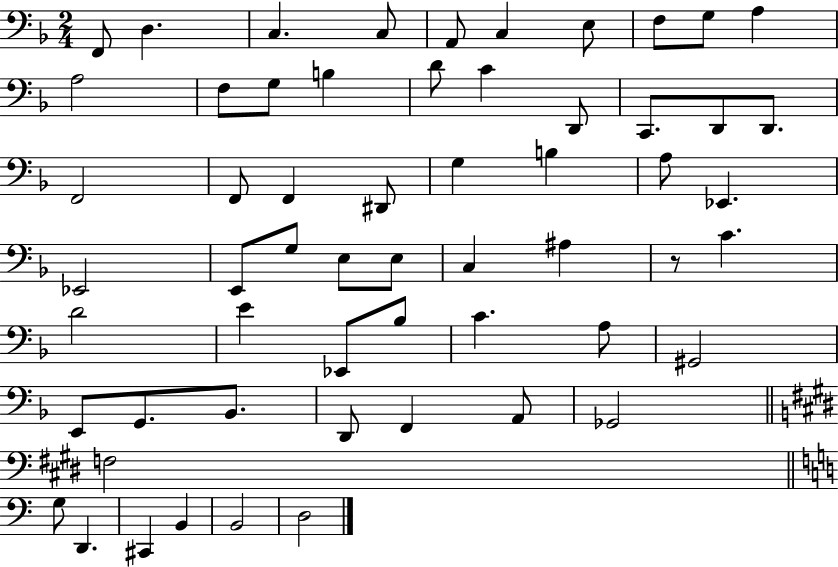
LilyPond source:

{
  \clef bass
  \numericTimeSignature
  \time 2/4
  \key f \major
  f,8 d4. | c4. c8 | a,8 c4 e8 | f8 g8 a4 | \break a2 | f8 g8 b4 | d'8 c'4 d,8 | c,8. d,8 d,8. | \break f,2 | f,8 f,4 dis,8 | g4 b4 | a8 ees,4. | \break ees,2 | e,8 g8 e8 e8 | c4 ais4 | r8 c'4. | \break d'2 | e'4 ees,8 bes8 | c'4. a8 | gis,2 | \break e,8 g,8. bes,8. | d,8 f,4 a,8 | ges,2 | \bar "||" \break \key e \major f2 | \bar "||" \break \key c \major g8 d,4. | cis,4 b,4 | b,2 | d2 | \break \bar "|."
}